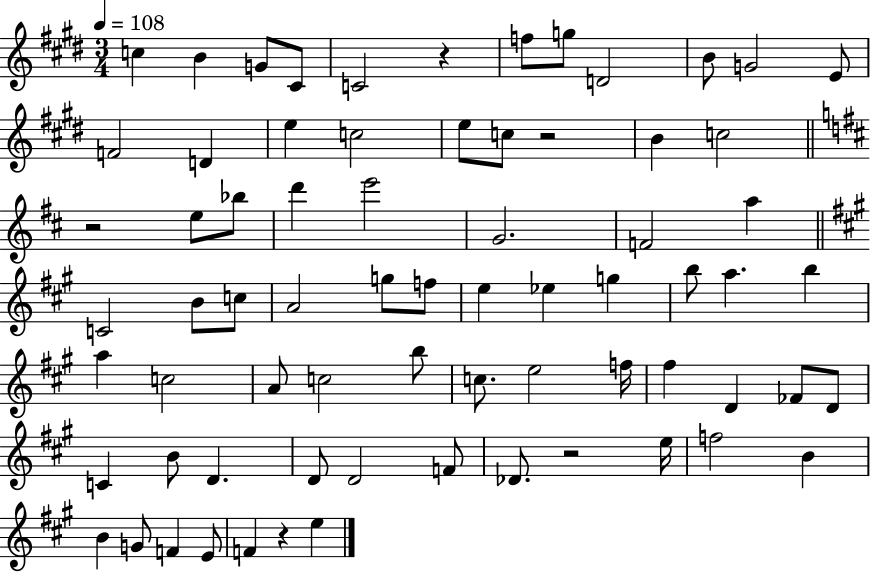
X:1
T:
M:3/4
L:1/8
Q:1/4=108
K:E
=c2 B2 =G ^C | =C4 z2 | =f =g =D4 | B =G4 E |
=F4 =D2 | e2 =c4 | e =c z4 | B2 =c4 ||
K:D
z4 e _b | d'2 e'4 | G6 | =F4 a2 ||
K:A
=C4 B =c | A4 =g =f | e2 _e2 =g2 | b a3 b2 |
a2 =c4 | A =c4 b | =c3/2 e4 =f/2 | f2 D2 _F D |
=C2 B D3 | D D4 =F | _D3/2 z4 e/2 | =f4 B2 |
B2 =G =F2 E | =F2 z2 e2 |]